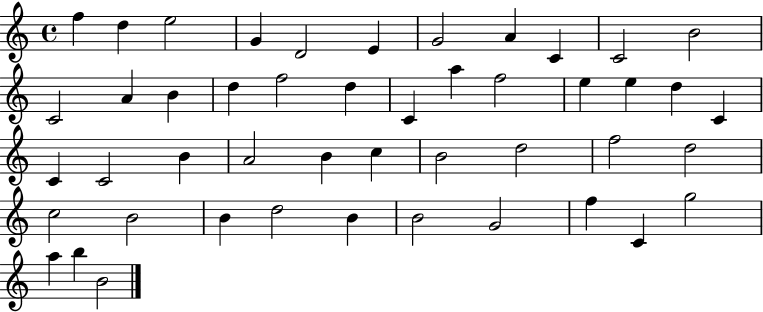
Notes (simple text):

F5/q D5/q E5/h G4/q D4/h E4/q G4/h A4/q C4/q C4/h B4/h C4/h A4/q B4/q D5/q F5/h D5/q C4/q A5/q F5/h E5/q E5/q D5/q C4/q C4/q C4/h B4/q A4/h B4/q C5/q B4/h D5/h F5/h D5/h C5/h B4/h B4/q D5/h B4/q B4/h G4/h F5/q C4/q G5/h A5/q B5/q B4/h